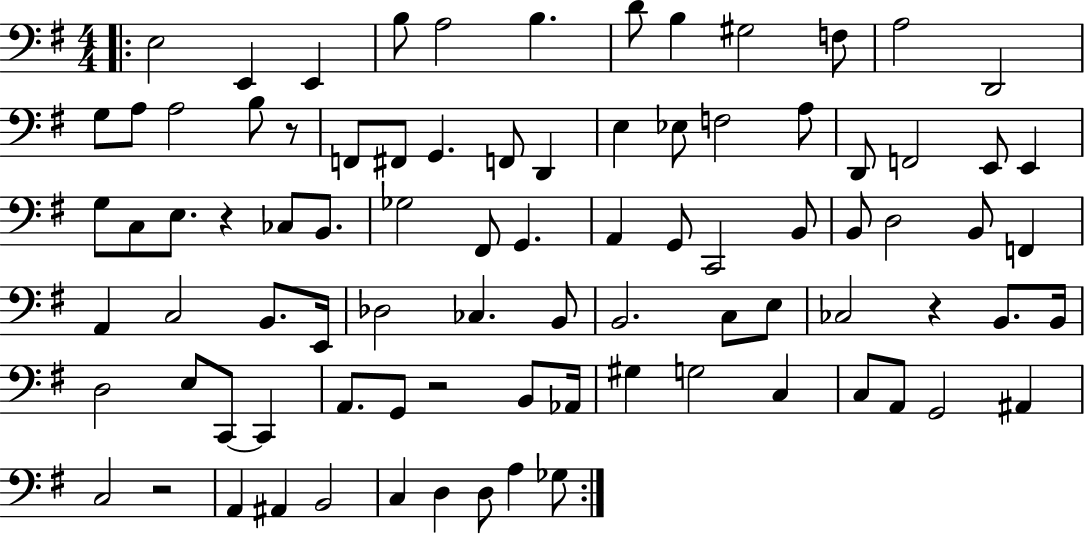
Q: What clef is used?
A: bass